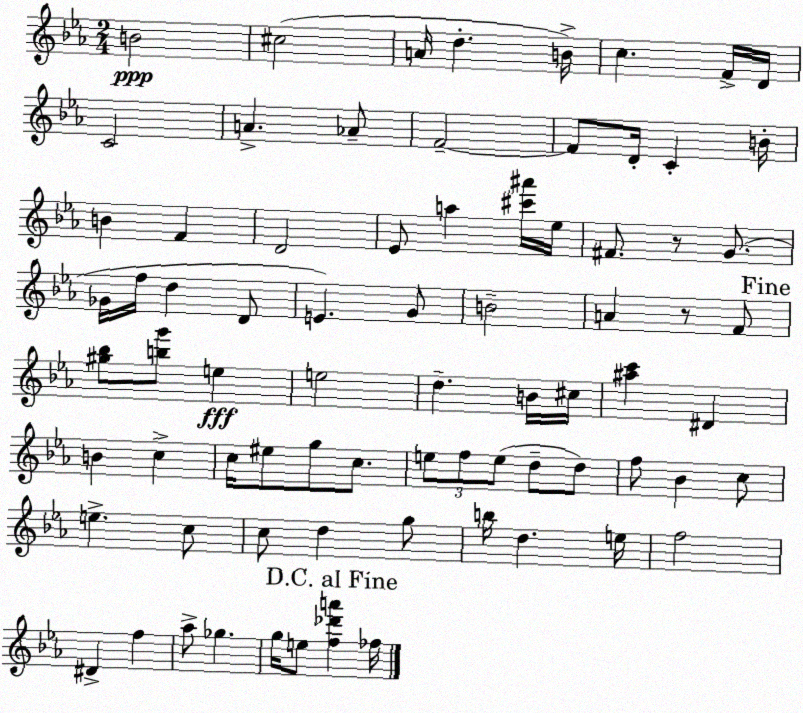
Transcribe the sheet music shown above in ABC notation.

X:1
T:
M:2/4
L:1/8
K:Eb
!ppp!=B4 | (^c4 | =A/2 .d3 !accent!=B/2) | c3 !accent!F/2 D/2 |
C4 | !accent!=A3 !tenuto!_A | !tenuto!F4- | F .D/2 .C2 .=B/2 |
=B2 F2 | D4 | E =a2 [^c'^a']/2 e/2 | ^F3/2 z (G3/2 |
_G/2 f/2 d2 D | =E3) G | !tenuto!=B4 | =A2 z F "^Fine"|
[^gb] [=b=g'] !fff!=e2 | =e4 | !tenuto!d3 =B/2 ^c/2 | [^ac']2 ^D2 |
=B2 !accent!c2 | c/2 ^e g c3/2 | (3=e f (=e !tenuto!d d) | f B2 c |
!accent!=e3 c | c d2 g | =b/2 d3 =e/2 | f4 |
!accent!^D2 f2 | !accent!a _g3 | g/2 =e [f_d'=a']2 _f/2 "^D.C. al Fine"|]